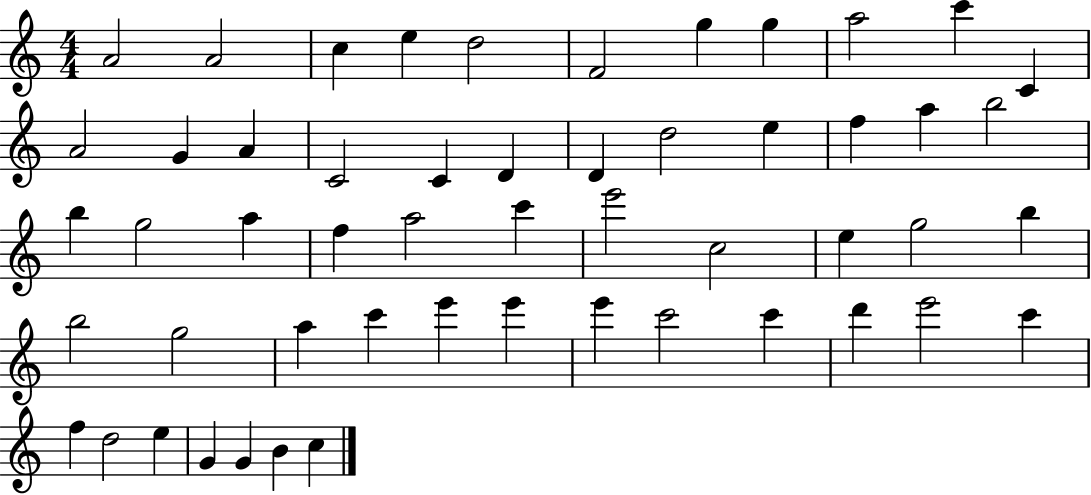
X:1
T:
M:4/4
L:1/8
K:C
A4 A4 | c2 e2 d4 | F4 g2 g2 | a4 c'2 C2 |
A4 G2 A2 | C4 C2 D2 | D2 d4 e2 | f2 a2 b4 |
b2 g4 a2 | f2 a4 c'2 | e'4 c4 | e2 g4 b2 |
b4 g4 | a2 c'2 e'2 e'2 | e'2 c'4 c'2 | d'2 e'4 c'2 |
f2 d4 e2 | G2 G2 B2 c2 |]